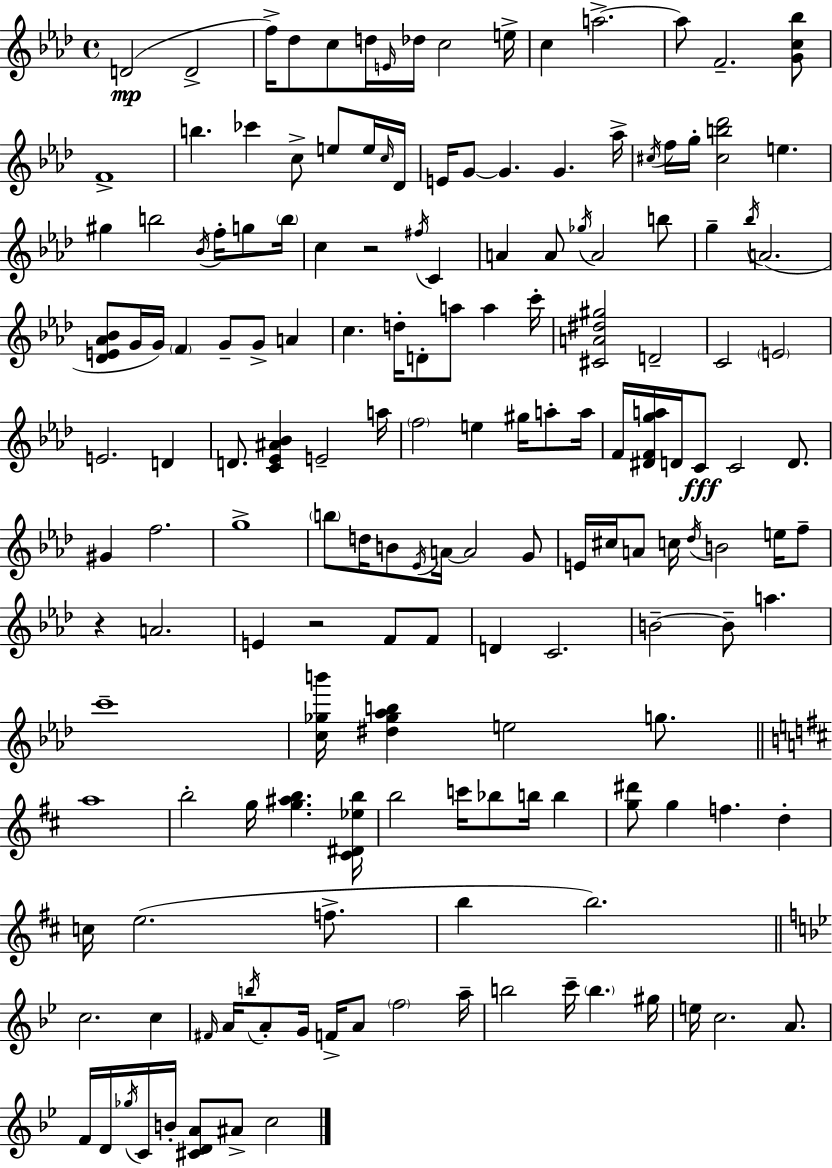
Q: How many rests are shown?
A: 3